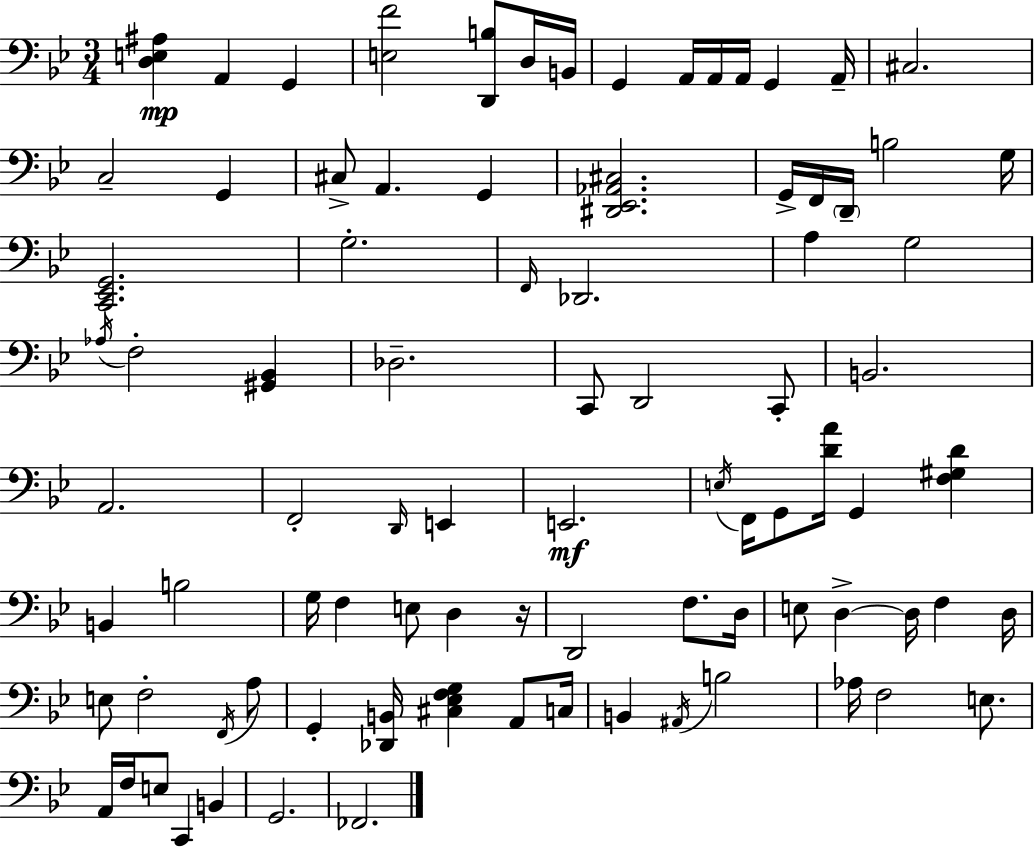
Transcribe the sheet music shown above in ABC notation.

X:1
T:
M:3/4
L:1/8
K:Gm clef=bass
!mp![D,=E,^A,]2 =A,,2 G,,2 | [=E,F]4 [D,,=B,] D,/2 =B,,/2 | G,,2 A,,/2 A,,/2 A,,/2 G,,2 !tenuto!A,,/2 | ^C,6 |
!tenuto!C,4 G,,2 | !accent!^C, A,,3 G,,2 | [^D,,E,,_A,,^C,]6 | !accent!G,,/2 F,,/2 !tenuto!D,,/2 =B,4 G,/2 |
[C,,E,,G,,]6 | .G,6 | {F,,/2} _D,,6 | A,2 G,4 |
{/_A,/2} .F,4 [^G,,B,,]2 | !tenuto!_D,6 | C,, D,,4 .C,, | =B,,6 |
A,,6 | .F,,4 {D,,/2} =E,,2 | !mf!=E,,6 | {/=E,/2} F,,/2 G,, [DA]/2 G,,2 [F,^G,D]2 |
=B,,2 =B,4 | G,/2 F,2 =E, D,2 z/2 | D,,4 F,3/2 D,/2 | =E, !accent!D,2- D,/2 F,2 D,/2 |
=E, .F,4 {/F,,/2} A, | .G,,2 [_D,,=B,,]/2 [^C,E,F,G,]2 A,, =C,/2 | =B,,2 {/^A,,/2} =B,4 | _A,/2 F,4 =E,3/2 |
A,,/2 F,/2 =E, C,,2 =B,,2 | G,,6 | _F,,6 |]